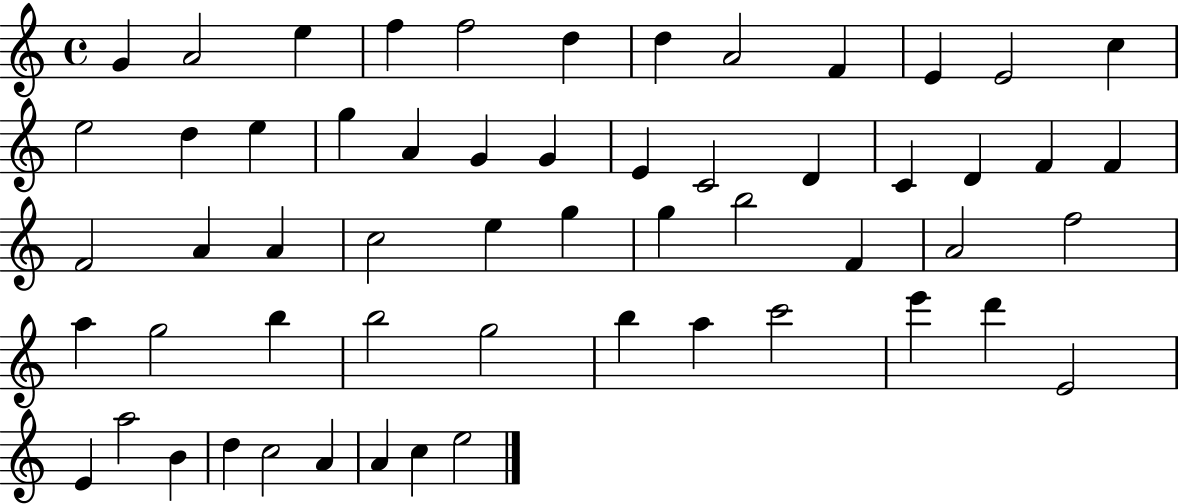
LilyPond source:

{
  \clef treble
  \time 4/4
  \defaultTimeSignature
  \key c \major
  g'4 a'2 e''4 | f''4 f''2 d''4 | d''4 a'2 f'4 | e'4 e'2 c''4 | \break e''2 d''4 e''4 | g''4 a'4 g'4 g'4 | e'4 c'2 d'4 | c'4 d'4 f'4 f'4 | \break f'2 a'4 a'4 | c''2 e''4 g''4 | g''4 b''2 f'4 | a'2 f''2 | \break a''4 g''2 b''4 | b''2 g''2 | b''4 a''4 c'''2 | e'''4 d'''4 e'2 | \break e'4 a''2 b'4 | d''4 c''2 a'4 | a'4 c''4 e''2 | \bar "|."
}